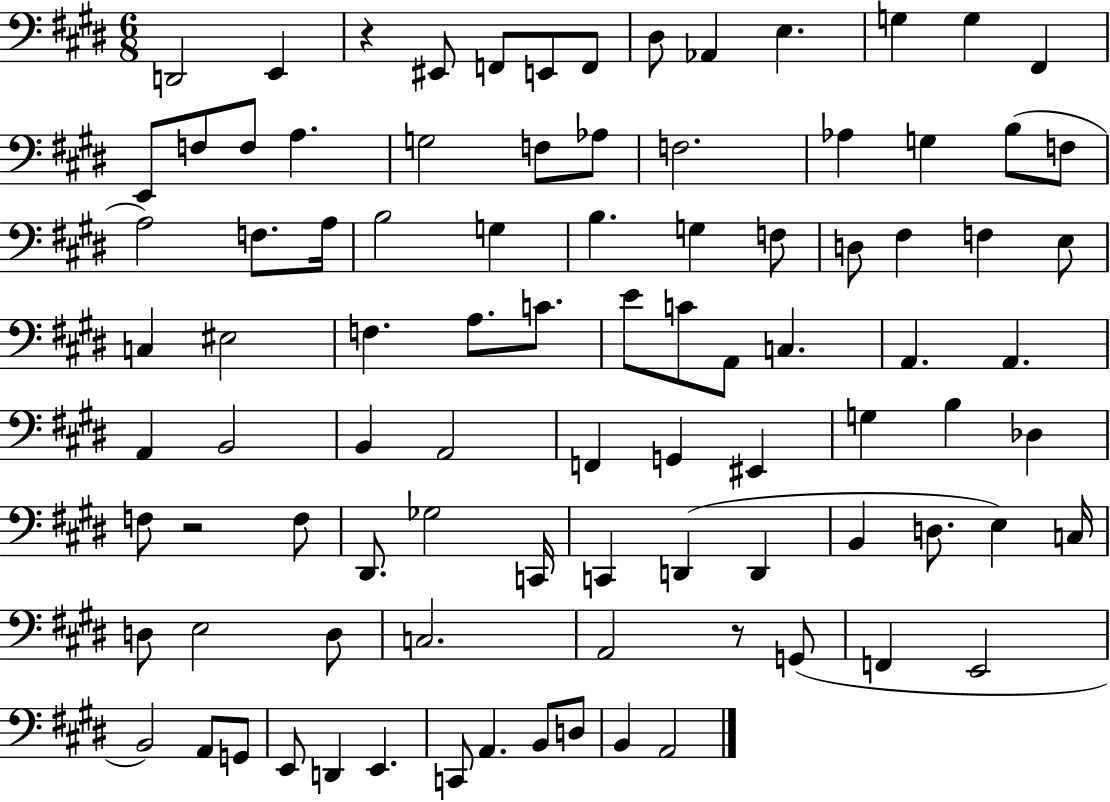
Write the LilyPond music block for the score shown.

{
  \clef bass
  \numericTimeSignature
  \time 6/8
  \key e \major
  d,2 e,4 | r4 eis,8 f,8 e,8 f,8 | dis8 aes,4 e4. | g4 g4 fis,4 | \break e,8 f8 f8 a4. | g2 f8 aes8 | f2. | aes4 g4 b8( f8 | \break a2) f8. a16 | b2 g4 | b4. g4 f8 | d8 fis4 f4 e8 | \break c4 eis2 | f4. a8. c'8. | e'8 c'8 a,8 c4. | a,4. a,4. | \break a,4 b,2 | b,4 a,2 | f,4 g,4 eis,4 | g4 b4 des4 | \break f8 r2 f8 | dis,8. ges2 c,16 | c,4 d,4( d,4 | b,4 d8. e4) c16 | \break d8 e2 d8 | c2. | a,2 r8 g,8( | f,4 e,2 | \break b,2) a,8 g,8 | e,8 d,4 e,4. | c,8 a,4. b,8 d8 | b,4 a,2 | \break \bar "|."
}